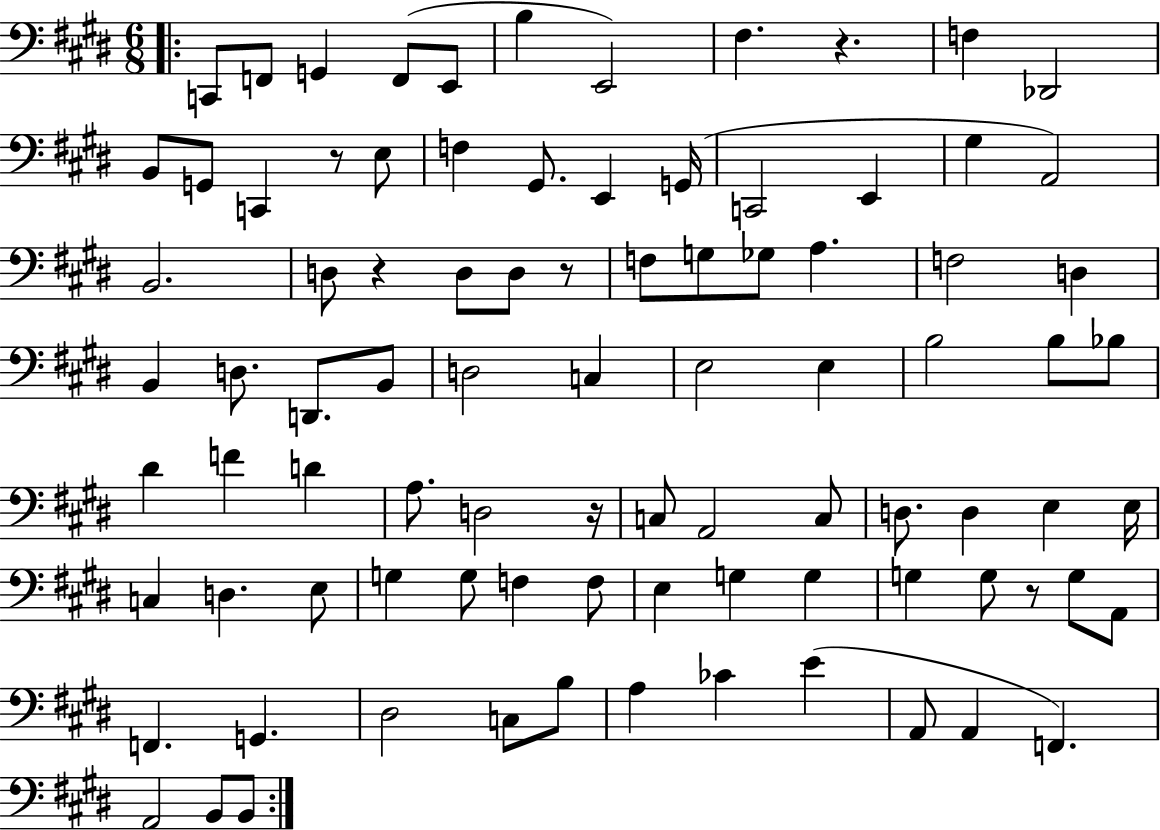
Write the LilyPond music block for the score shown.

{
  \clef bass
  \numericTimeSignature
  \time 6/8
  \key e \major
  \repeat volta 2 { \bar ".|:" c,8 f,8 g,4 f,8( e,8 | b4 e,2) | fis4. r4. | f4 des,2 | \break b,8 g,8 c,4 r8 e8 | f4 gis,8. e,4 g,16( | c,2 e,4 | gis4 a,2) | \break b,2. | d8 r4 d8 d8 r8 | f8 g8 ges8 a4. | f2 d4 | \break b,4 d8. d,8. b,8 | d2 c4 | e2 e4 | b2 b8 bes8 | \break dis'4 f'4 d'4 | a8. d2 r16 | c8 a,2 c8 | d8. d4 e4 e16 | \break c4 d4. e8 | g4 g8 f4 f8 | e4 g4 g4 | g4 g8 r8 g8 a,8 | \break f,4. g,4. | dis2 c8 b8 | a4 ces'4 e'4( | a,8 a,4 f,4.) | \break a,2 b,8 b,8 | }
}